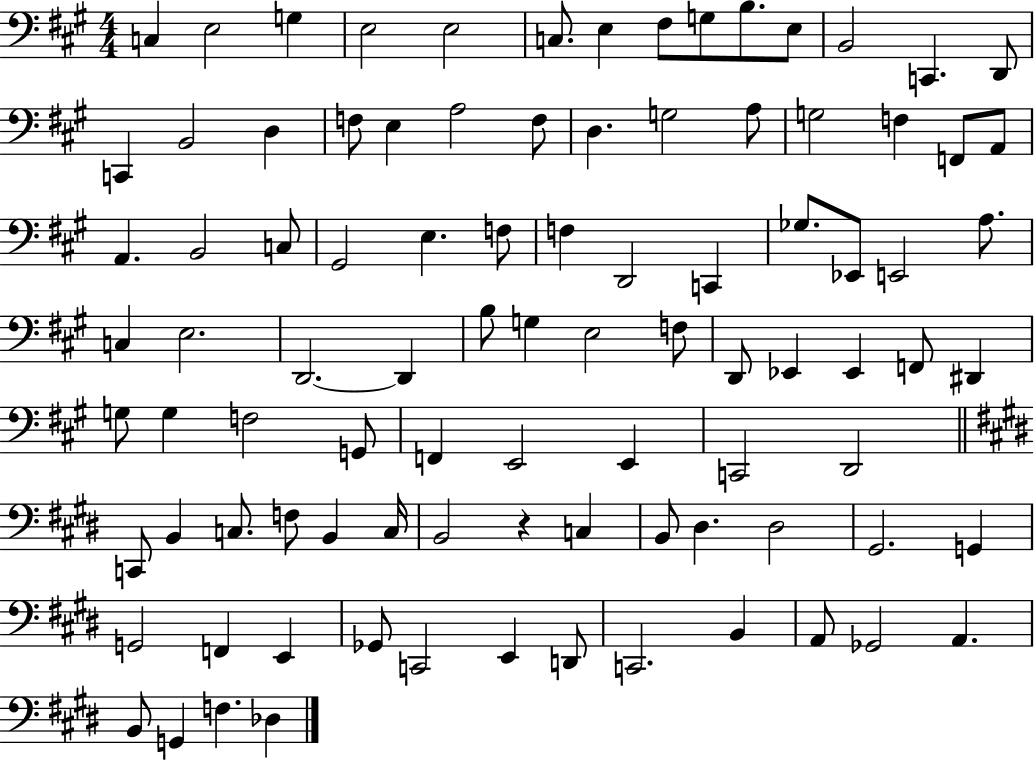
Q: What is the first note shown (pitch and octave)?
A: C3